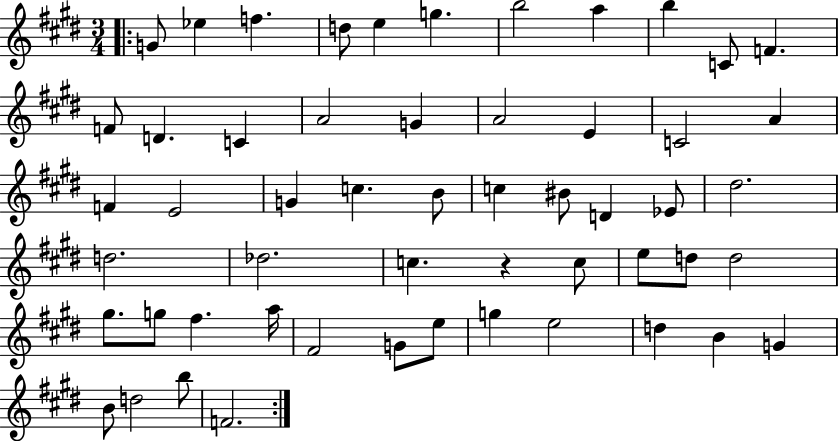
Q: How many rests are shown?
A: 1